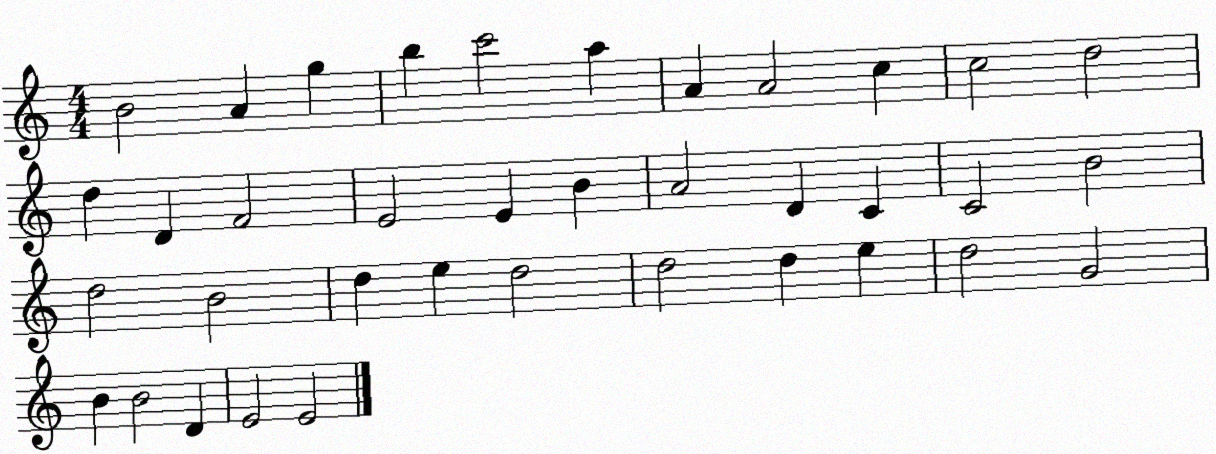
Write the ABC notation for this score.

X:1
T:
M:4/4
L:1/8
K:C
B4 A2 g2 | b2 c'4 a2 | A2 A4 c2 | c4 d4 |
d2 D2 F4 | E4 E2 B2 | A4 D2 C2 | C4 B4 |
d4 B4 | d2 e2 d4 | d4 d2 e2 | d4 G4 |
B2 B4 D2 | E4 E4 |]